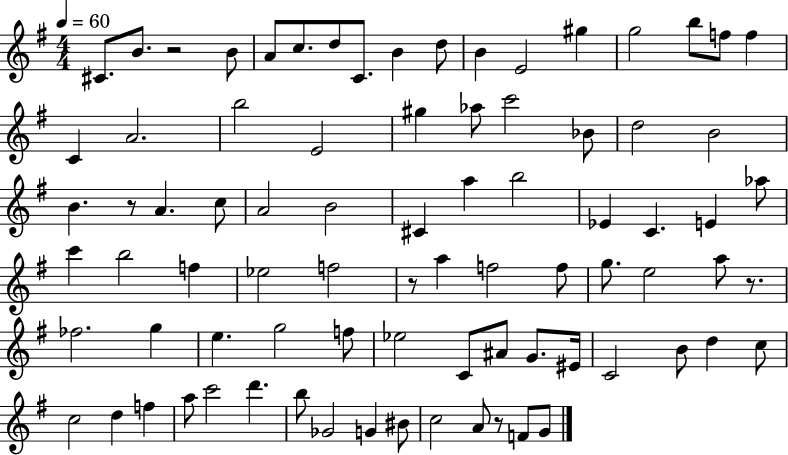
{
  \clef treble
  \numericTimeSignature
  \time 4/4
  \key g \major
  \tempo 4 = 60
  cis'8. b'8. r2 b'8 | a'8 c''8. d''8 c'8. b'4 d''8 | b'4 e'2 gis''4 | g''2 b''8 f''8 f''4 | \break c'4 a'2. | b''2 e'2 | gis''4 aes''8 c'''2 bes'8 | d''2 b'2 | \break b'4. r8 a'4. c''8 | a'2 b'2 | cis'4 a''4 b''2 | ees'4 c'4. e'4 aes''8 | \break c'''4 b''2 f''4 | ees''2 f''2 | r8 a''4 f''2 f''8 | g''8. e''2 a''8 r8. | \break fes''2. g''4 | e''4. g''2 f''8 | ees''2 c'8 ais'8 g'8. eis'16 | c'2 b'8 d''4 c''8 | \break c''2 d''4 f''4 | a''8 c'''2 d'''4. | b''8 ges'2 g'4 bis'8 | c''2 a'8 r8 f'8 g'8 | \break \bar "|."
}